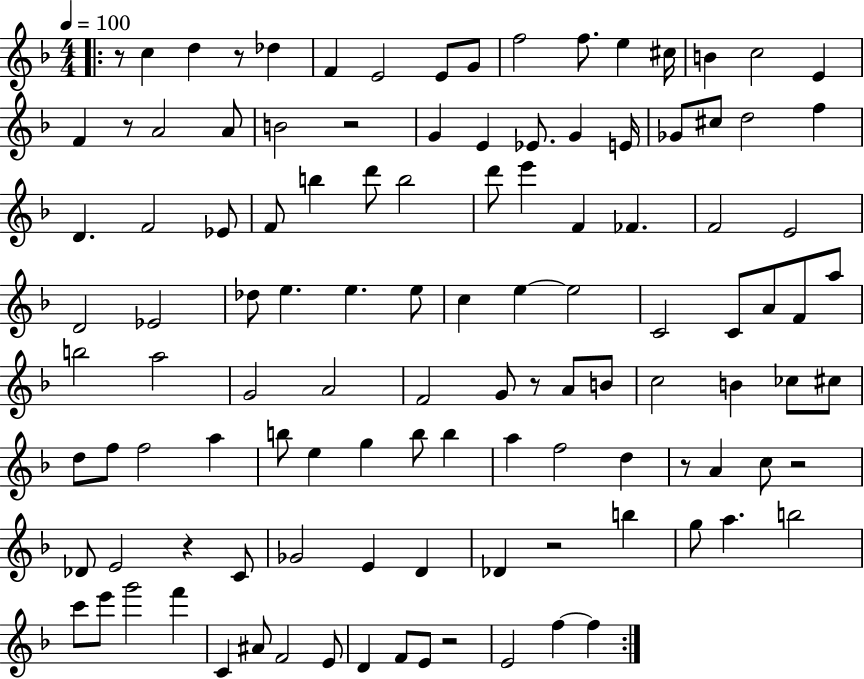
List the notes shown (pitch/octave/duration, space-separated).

R/e C5/q D5/q R/e Db5/q F4/q E4/h E4/e G4/e F5/h F5/e. E5/q C#5/s B4/q C5/h E4/q F4/q R/e A4/h A4/e B4/h R/h G4/q E4/q Eb4/e. G4/q E4/s Gb4/e C#5/e D5/h F5/q D4/q. F4/h Eb4/e F4/e B5/q D6/e B5/h D6/e E6/q F4/q Fb4/q. F4/h E4/h D4/h Eb4/h Db5/e E5/q. E5/q. E5/e C5/q E5/q E5/h C4/h C4/e A4/e F4/e A5/e B5/h A5/h G4/h A4/h F4/h G4/e R/e A4/e B4/e C5/h B4/q Cb5/e C#5/e D5/e F5/e F5/h A5/q B5/e E5/q G5/q B5/e B5/q A5/q F5/h D5/q R/e A4/q C5/e R/h Db4/e E4/h R/q C4/e Gb4/h E4/q D4/q Db4/q R/h B5/q G5/e A5/q. B5/h C6/e E6/e G6/h F6/q C4/q A#4/e F4/h E4/e D4/q F4/e E4/e R/h E4/h F5/q F5/q